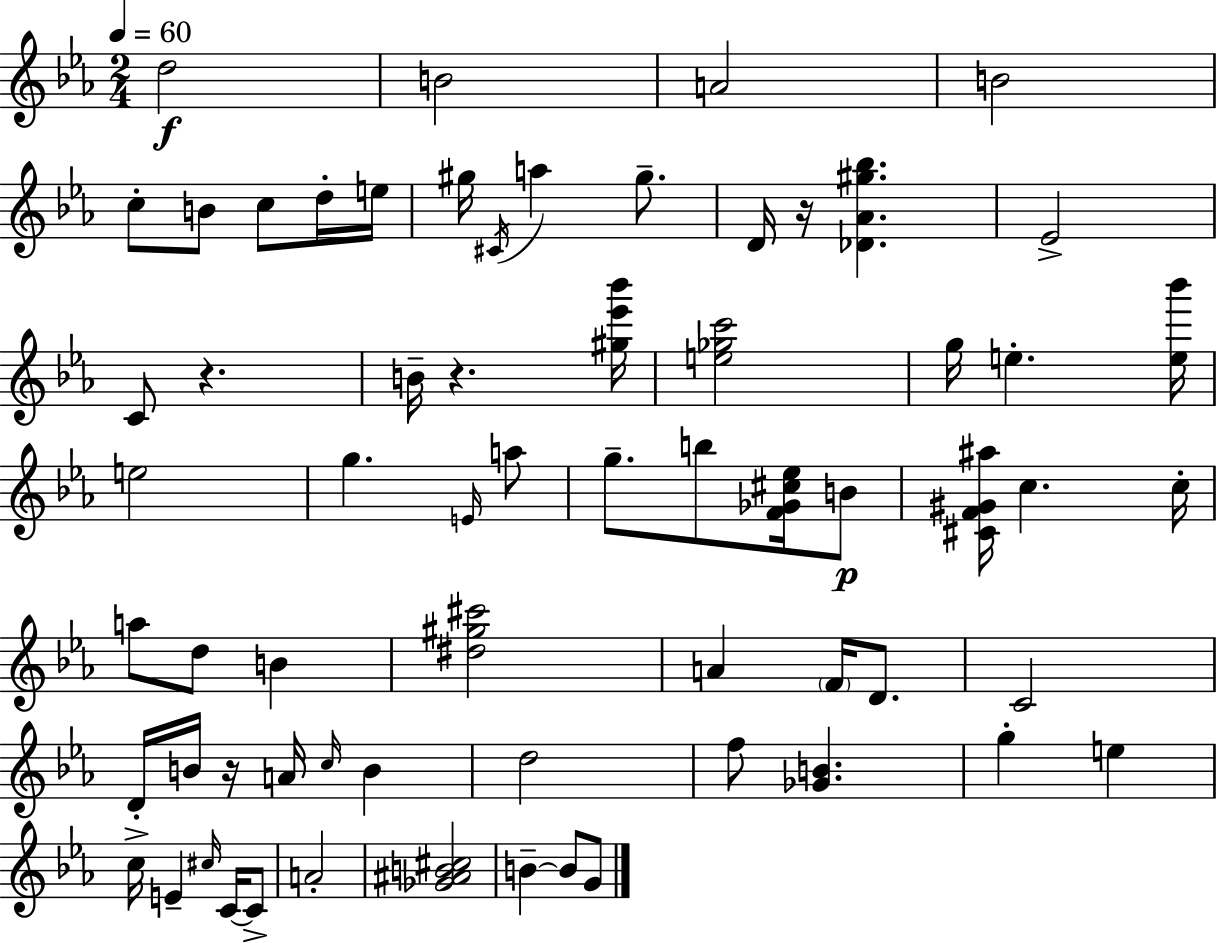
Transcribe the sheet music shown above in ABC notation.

X:1
T:
M:2/4
L:1/8
Q:1/4=60
K:Eb
!f!d4 | =B4 | =A4 | =B4 |
.c =B c .d/2 =e/2 | ^g/2 {/^C/2} =a2 !tenuto!^g3/2 | D/2 z/2 [_DA^gb]3 | !accent!E4 |
C z3 | !tenuto!=B/2 z3 [^ge'_b']/2 | [=e_gc']4 | g/2 .=e3 [=eb']/2 |
=e4 | g3 {=E/2} =a | !tenuto!g3/2 =b [F_G^ce]/2 !p!=B | [^CF^G^a]/2 =c3 .=c/2 |
=a d =B2 | [^d^g^c']4 | =A2 F/2 D3/2 | C4 |
.D/2 =B/2 z/2 =A/2 {c/2} =B2 | d4 | f [_G=B]3 | .g2 =e2 |
!accent!c/2 !tenuto!=E2 {^c/2} =C/2- !accent!=C | .=A4 | [_G^A=B^c]4 | !tenuto!=B2- =B G |]